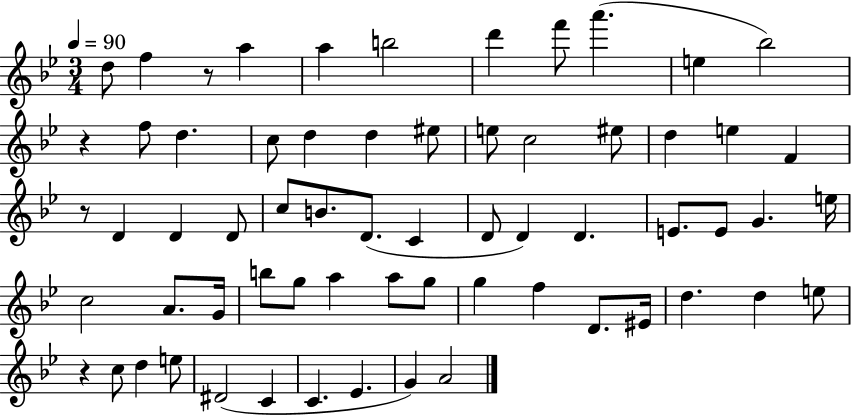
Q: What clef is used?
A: treble